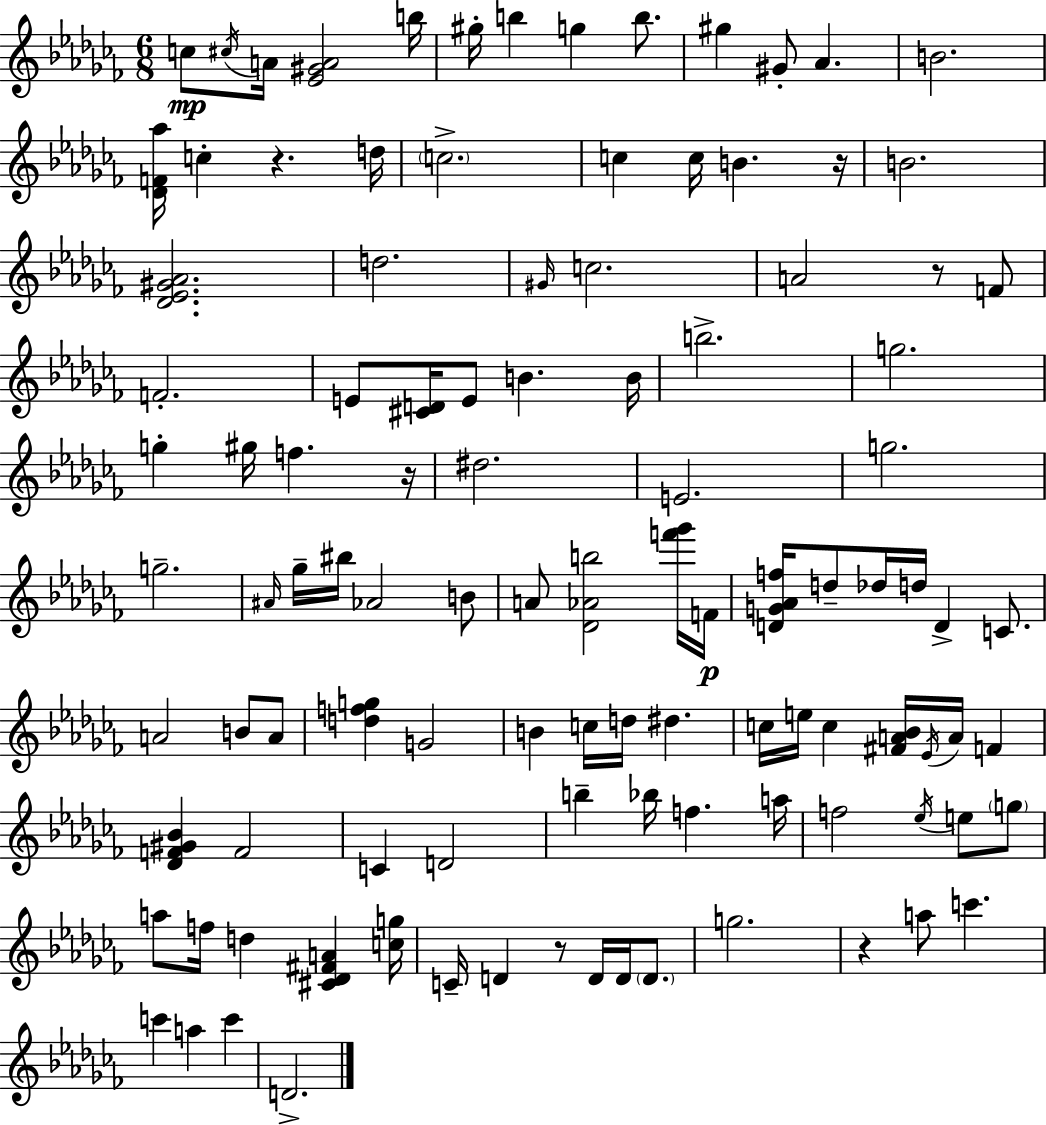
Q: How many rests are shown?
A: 6